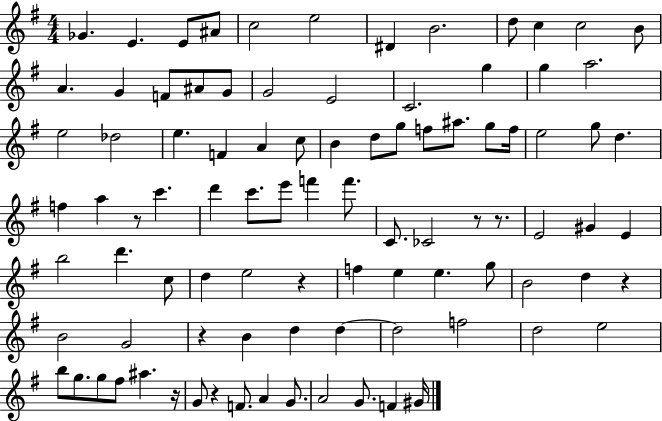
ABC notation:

X:1
T:
M:4/4
L:1/8
K:G
_G3 E3 E ^A | c4 e4 | ^D2 B6 | d c2 c4 B |
A3 G2 =F ^A G | G4 E4 | C6 g2 | g2 a6 |
e4 _d4 | e3 =F2 A2 c | B2 d g =f ^a3/2 g =f/2 | e4 g d3 |
=f2 a2 z c'3 | d'2 c'3/2 e' =f'2 =f'3/2 | C3/2 _C4 z z3/2 | E4 ^G2 E2 |
b4 d'3 c | d2 e4 z2 | =f2 e2 e3 g | B4 d2 z2 |
B4 G4 | z2 B2 d2 d2- | d4 =f4 | d4 e4 |
b g3/2 g f ^a3 z/2 | G z2 =F3/2 A2 G3/2 | A4 G3/2 =F2 ^G/2 |]